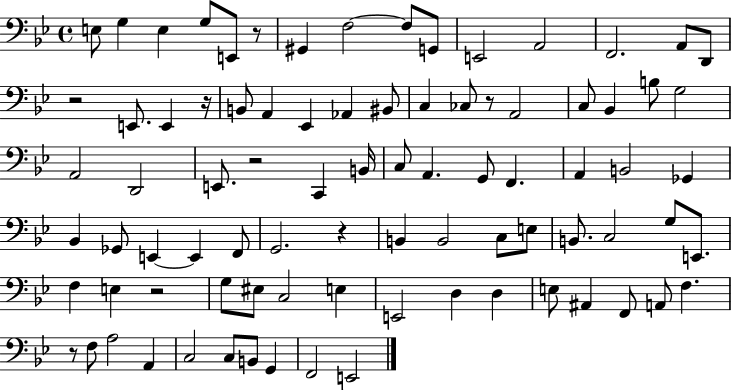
X:1
T:
M:C
L:1/8
K:Bb clef=bass
=E, G,2 =E,2 G, =E,, z | ^G,,2 F,4- F, =G,, | =E,,4 A,,4 | F,,6 A,, D,, |
z4 =E,,3/2 =E,,2 z/2 | =B,, A,,2 E,,2 _A,,2 ^B,, | C,2 _C, z A,,4 | C, B,,2 =B, G,4 |
A,,4 D,,4 | =E,,3/2 z4 C,,2 =B,,/2 | C, A,,3 G,, F,,3 | A,,2 =B,,4 _G,,2 |
B,,2 _G,, =E,,2- =E,,2 F,, | G,,6 z2 | =B,,2 =B,,4 C, =E, | =B,,3/2 C,4 G, =E,,3/2 |
F,2 =E,2 z4 | G, ^E, C,4 =E,2 | =E,,4 D,2 D,2 | =E, ^A,,2 F,, =A,, F,3 |
z F, A,4 A,,2 | C,4 C, =B,, G,,2 | F,,4 =E,,4 |]